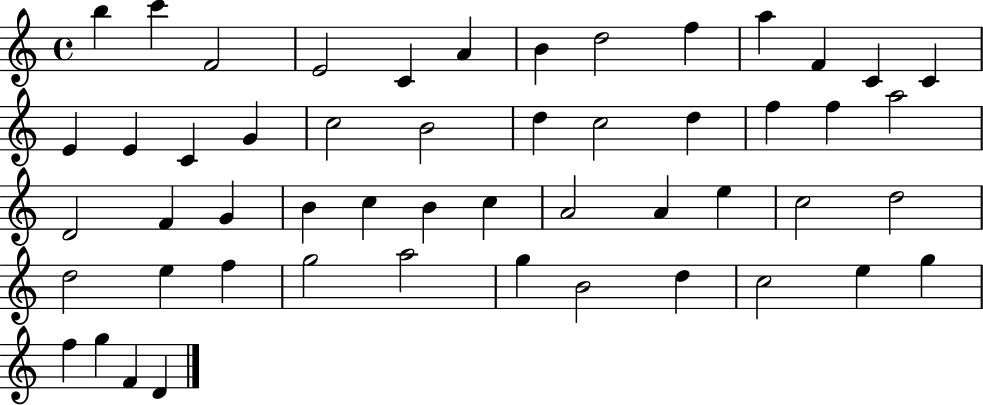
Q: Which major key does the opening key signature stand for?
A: C major